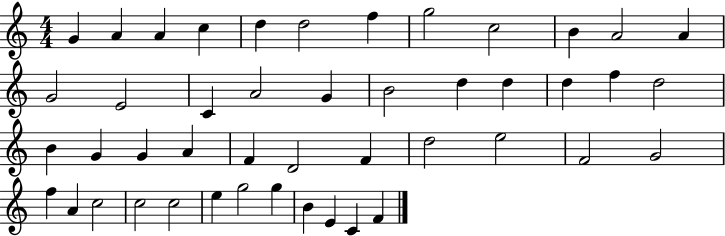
{
  \clef treble
  \numericTimeSignature
  \time 4/4
  \key c \major
  g'4 a'4 a'4 c''4 | d''4 d''2 f''4 | g''2 c''2 | b'4 a'2 a'4 | \break g'2 e'2 | c'4 a'2 g'4 | b'2 d''4 d''4 | d''4 f''4 d''2 | \break b'4 g'4 g'4 a'4 | f'4 d'2 f'4 | d''2 e''2 | f'2 g'2 | \break f''4 a'4 c''2 | c''2 c''2 | e''4 g''2 g''4 | b'4 e'4 c'4 f'4 | \break \bar "|."
}